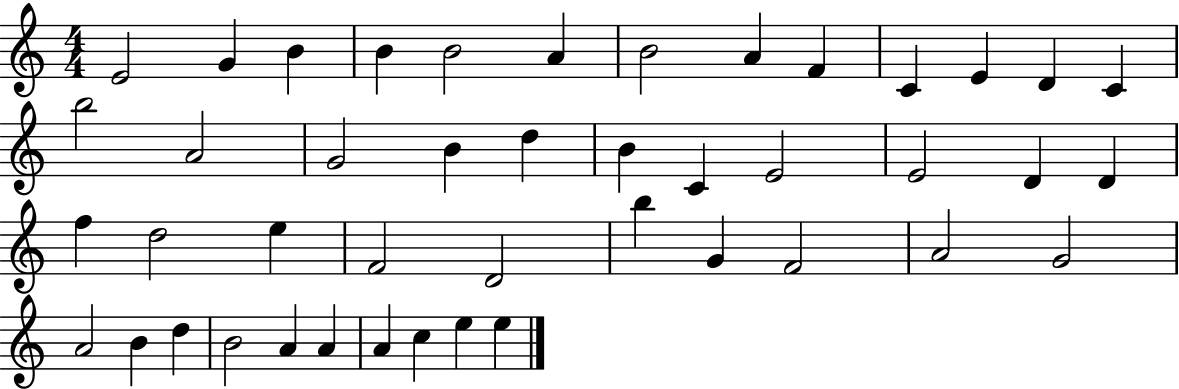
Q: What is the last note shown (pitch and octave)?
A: E5